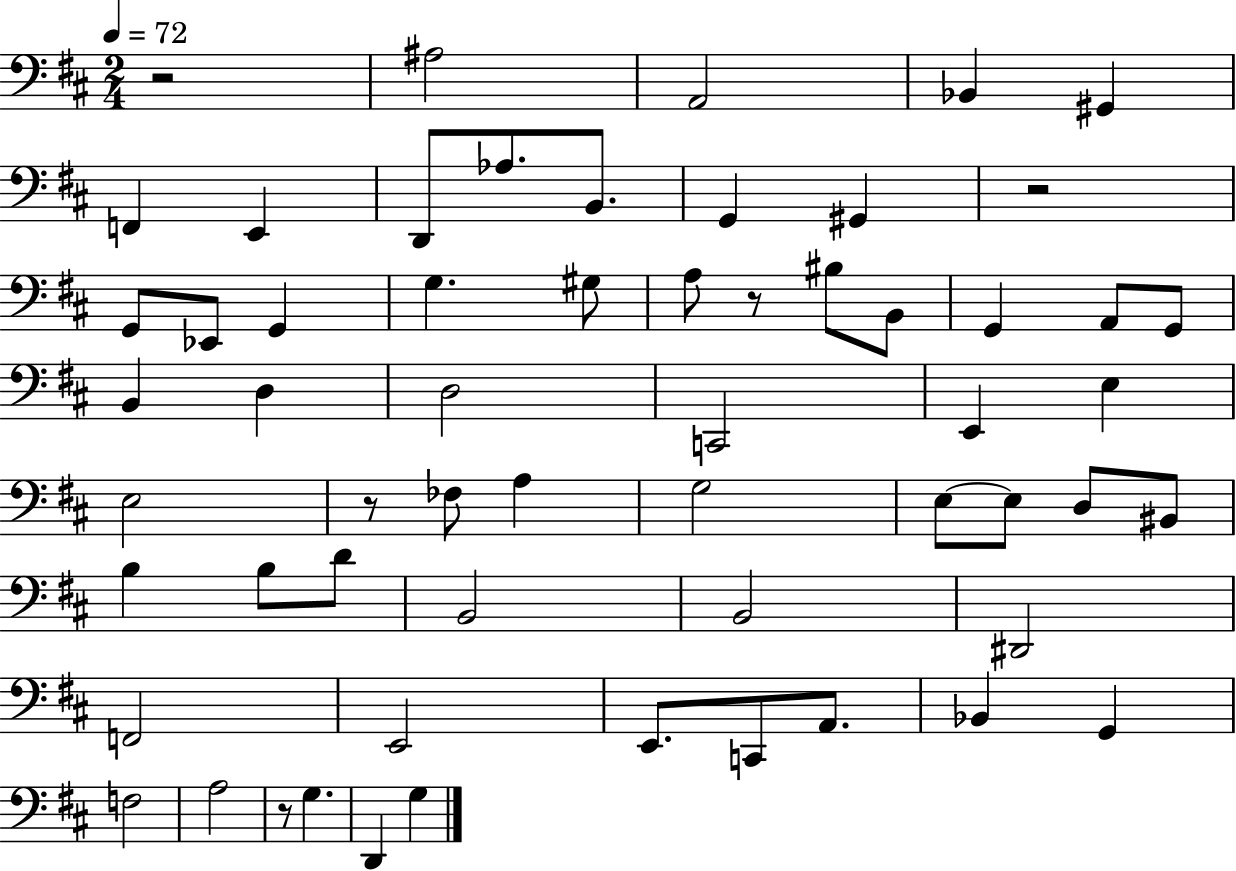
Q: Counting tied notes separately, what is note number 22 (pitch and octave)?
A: G2